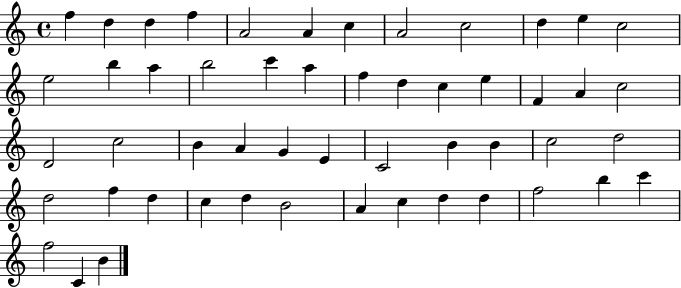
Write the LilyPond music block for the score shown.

{
  \clef treble
  \time 4/4
  \defaultTimeSignature
  \key c \major
  f''4 d''4 d''4 f''4 | a'2 a'4 c''4 | a'2 c''2 | d''4 e''4 c''2 | \break e''2 b''4 a''4 | b''2 c'''4 a''4 | f''4 d''4 c''4 e''4 | f'4 a'4 c''2 | \break d'2 c''2 | b'4 a'4 g'4 e'4 | c'2 b'4 b'4 | c''2 d''2 | \break d''2 f''4 d''4 | c''4 d''4 b'2 | a'4 c''4 d''4 d''4 | f''2 b''4 c'''4 | \break f''2 c'4 b'4 | \bar "|."
}